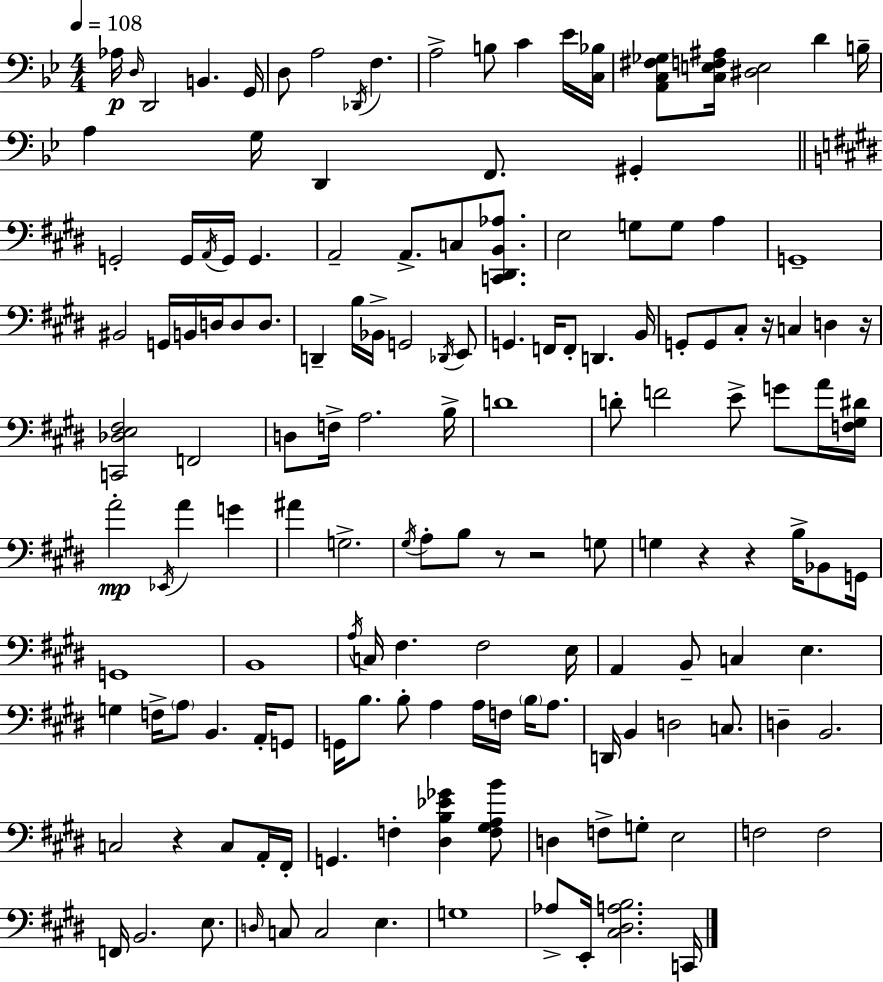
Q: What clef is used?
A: bass